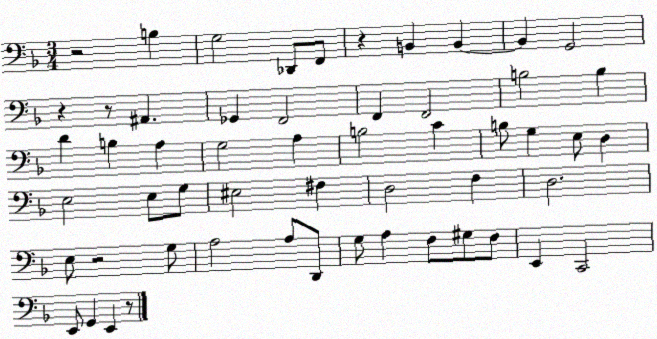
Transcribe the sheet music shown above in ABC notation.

X:1
T:
M:3/4
L:1/8
K:F clef=bass
z4 =B,2 | G,4 _D,, F,, | z2 =B,,2 =B,,2- | =B,,2 G,,4 |
z2 z ^A,,3 | _G,,2 F,,4 | F,,2 F,,4 | =B,4 =B,2 |
D2 =B,2 A,2 | G,4 A,2 | =B,4 C2 | =B, G,2 E, D,2 |
E,4 E, G, | ^E,4 ^F,2 | D,4 F,2 | D,6 |
E, z4 G, | A,4 A, D,, | G, A,2 F, ^G, F, | E,,2 C,,4 |
E,, G,,2 E,,2 z |]